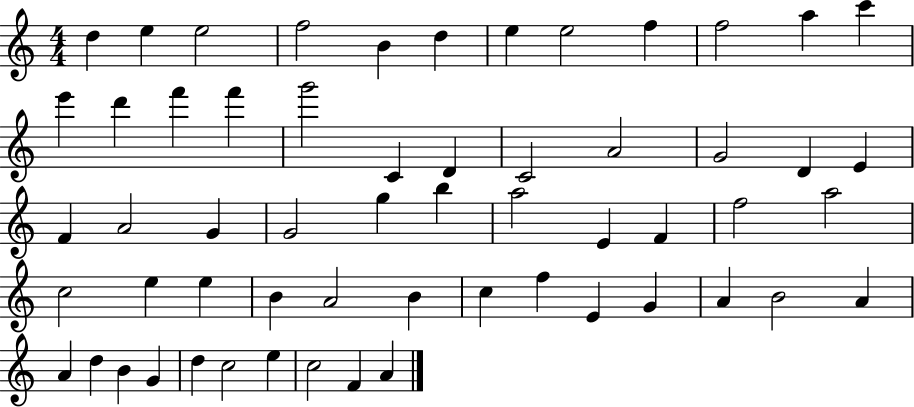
{
  \clef treble
  \numericTimeSignature
  \time 4/4
  \key c \major
  d''4 e''4 e''2 | f''2 b'4 d''4 | e''4 e''2 f''4 | f''2 a''4 c'''4 | \break e'''4 d'''4 f'''4 f'''4 | g'''2 c'4 d'4 | c'2 a'2 | g'2 d'4 e'4 | \break f'4 a'2 g'4 | g'2 g''4 b''4 | a''2 e'4 f'4 | f''2 a''2 | \break c''2 e''4 e''4 | b'4 a'2 b'4 | c''4 f''4 e'4 g'4 | a'4 b'2 a'4 | \break a'4 d''4 b'4 g'4 | d''4 c''2 e''4 | c''2 f'4 a'4 | \bar "|."
}